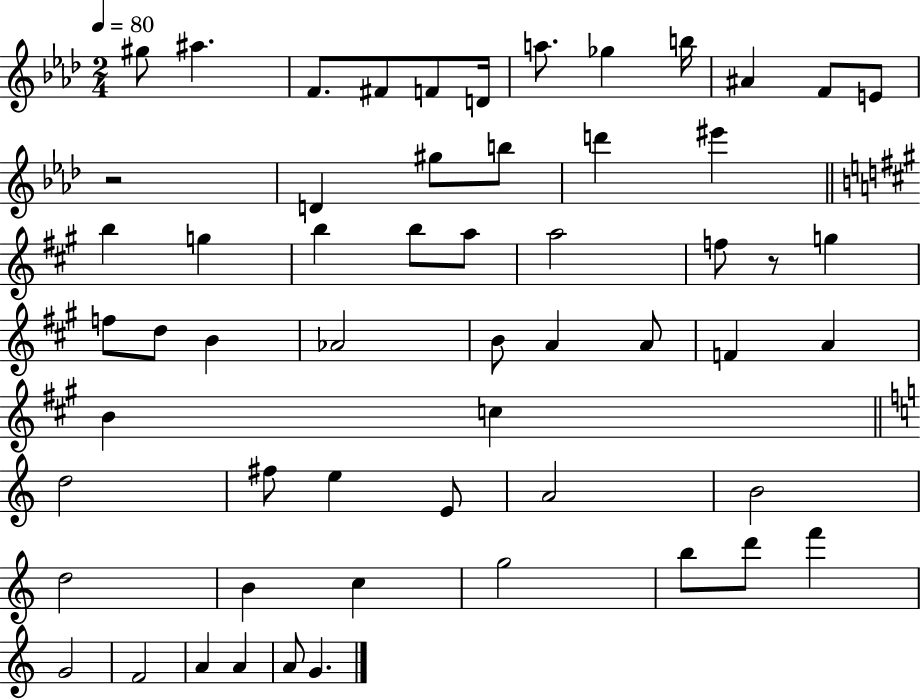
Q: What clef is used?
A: treble